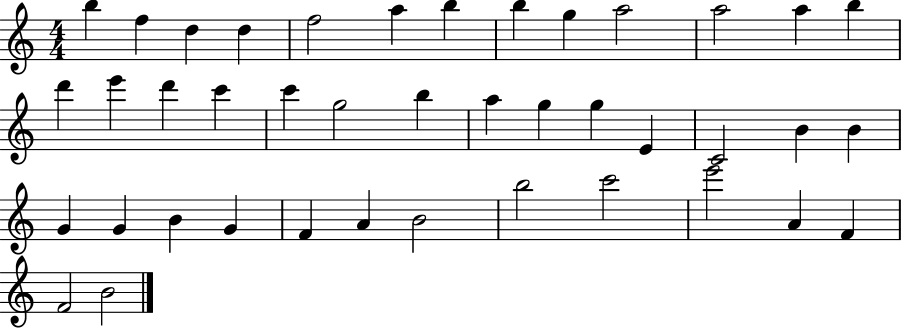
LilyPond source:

{
  \clef treble
  \numericTimeSignature
  \time 4/4
  \key c \major
  b''4 f''4 d''4 d''4 | f''2 a''4 b''4 | b''4 g''4 a''2 | a''2 a''4 b''4 | \break d'''4 e'''4 d'''4 c'''4 | c'''4 g''2 b''4 | a''4 g''4 g''4 e'4 | c'2 b'4 b'4 | \break g'4 g'4 b'4 g'4 | f'4 a'4 b'2 | b''2 c'''2 | e'''2 a'4 f'4 | \break f'2 b'2 | \bar "|."
}